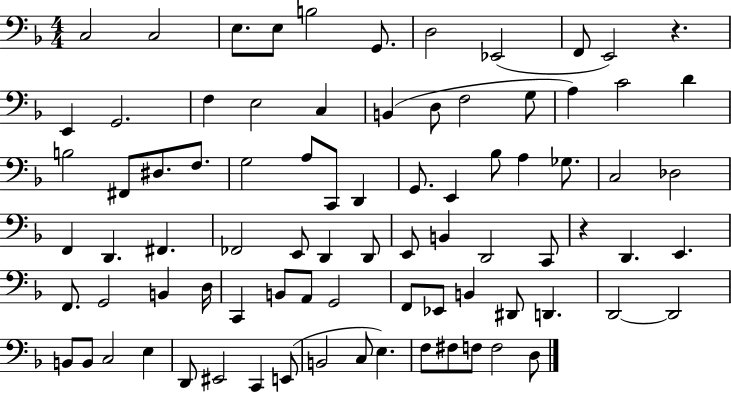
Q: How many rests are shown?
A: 2